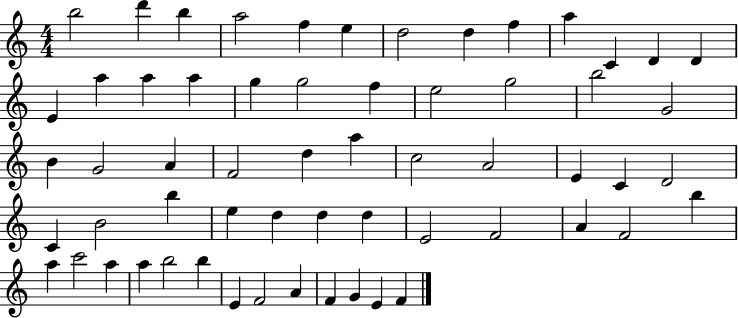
X:1
T:
M:4/4
L:1/8
K:C
b4 d'2 b2 | a4 f2 e2 | d4 d2 f2 | a2 C2 D2 D2 |
E2 a2 a2 a2 | g2 g4 f2 | e4 g4 | b4 G4 |
B2 G4 A2 | F4 d2 a2 | c4 A4 | E2 C2 D4 |
C2 B4 b2 | e2 d2 d2 d2 | E4 F4 | A2 F4 b2 |
a2 c'4 a2 | a2 b4 b2 | E2 F4 A2 | F2 G2 E2 F2 |]